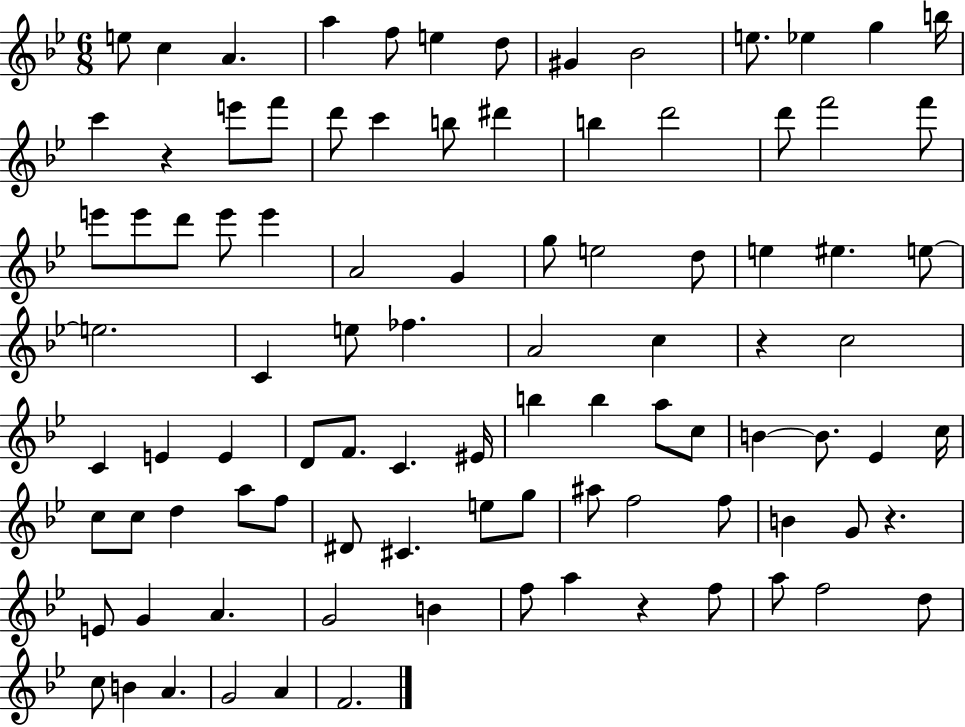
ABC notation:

X:1
T:
M:6/8
L:1/8
K:Bb
=e c2 A3 | a2 f =e2 d | ^G2 B4 | =e3/2 _e2 g2 =b/2 |
c'2 z2 =e' f' | d' c'2 =b ^d'2 | =b2 d'4 | d' f'4 f' |
=e' =e' d' =e' =e'2 | A4 G2 | g =e4 d | =e2 ^e3 =e- |
=e6 | C2 =e _f3 | A4 c2 | z2 c4 |
C2 =E2 =E2 | D F3/2 C3 ^E/2 | =b2 =b2 a c | =B2- =B3/2 E2 c/2 |
c c d2 a f | ^D ^C3 =e g | ^a f4 f | =B2 G z3 |
=E G2 A3 | G4 =B2 | f a2 z2 f | a f4 d |
c =B2 A3 | G4 A2 | F6 |]